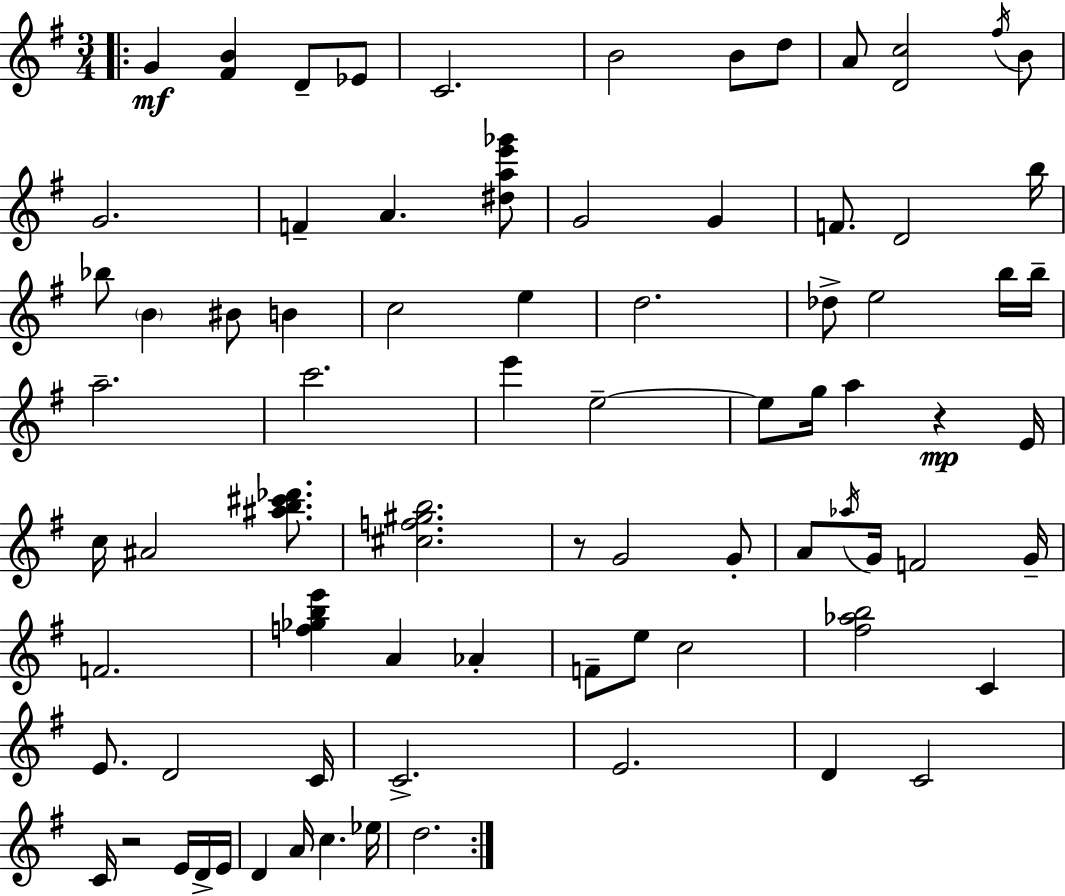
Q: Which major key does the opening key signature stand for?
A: G major